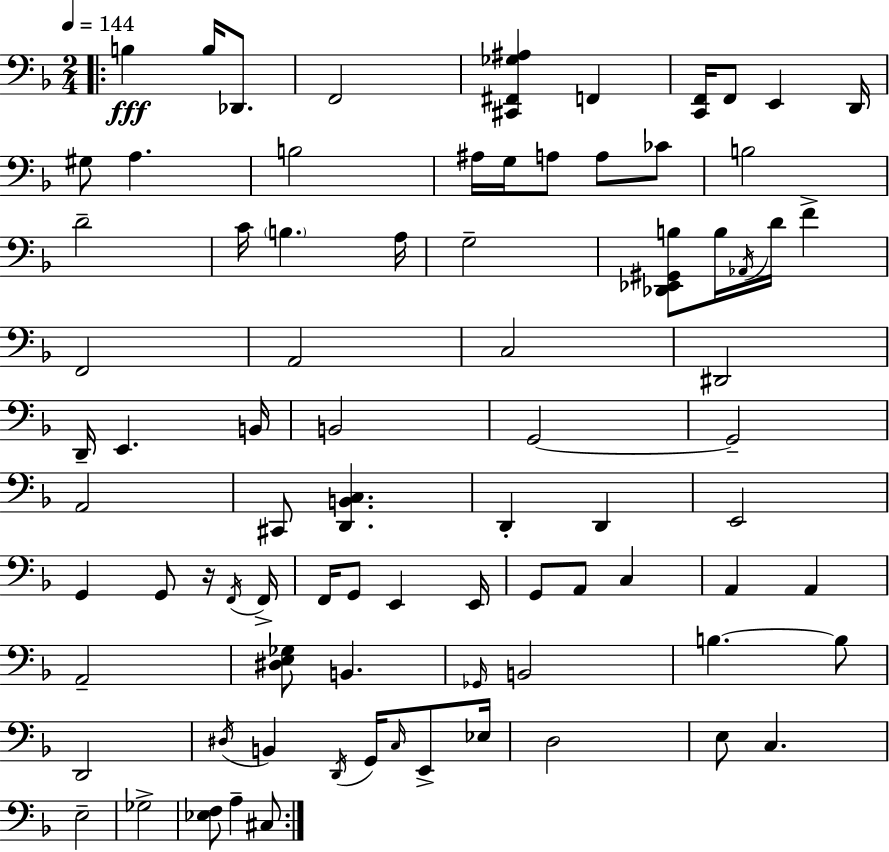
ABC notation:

X:1
T:
M:2/4
L:1/8
Q:1/4=144
K:Dm clef=bass
|: !fff!=B,2 =B,/2 _D,,3/2 | F,,4 | [^C,,^F,,_G,^A,]2 =F,,2 | [C,,F,,]/2 F,, E,,2 D,,/2 |
^G, A,3 | =B,4 | ^A,/2 G,/2 =A, =A, _C | =B,4 |
!tenuto!D4 | C/2 =B,3 A,/2 | !tenuto!G,4 | [_D,,_E,,^G,,=B,] =B,/2 {/_A,,/2} =D/2 !accent!F2 |
F,,4 | A,,4 | C,4 | ^D,,4 |
!tenuto!D,,/2 E,,3 =B,,/2 | =B,,4 | G,,4- | !tenuto!G,,4 |
A,,4 | ^C,, [D,,=B,,=C,]3 | .D,,2 D,,2 | E,,4 |
G,,2 G,, z/2 {/F,,/2} !accent!F,,/2 | F,,/2 G,, E,,2 E,,/2 | G,, A,, C,2 | A,,2 A,,2 |
!tenuto!A,,4 | [^D,E,_G,] =B,,3 | {_G,,/2} =B,,4 | =B,3- =B, |
D,,4 | {/^D,/2} =B,,2 {/=D,,/2} G,,/2 {C,/2} !accent!E,, _E,/2 | D,4 | E, C,3 |
!tenuto!E,4 | !accent!_G,4 | [_E,F,] !tenuto!A,2 ^C, :|